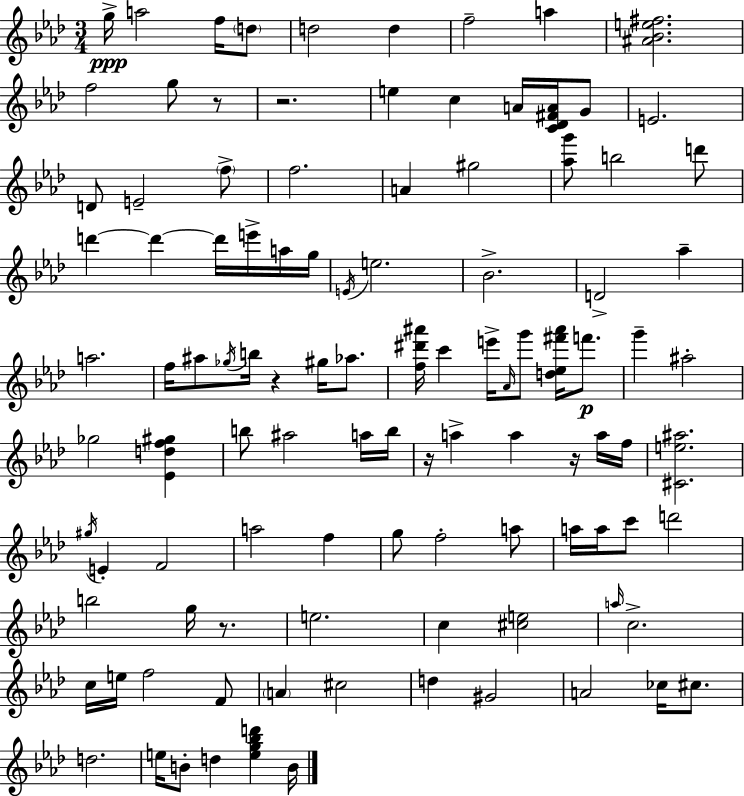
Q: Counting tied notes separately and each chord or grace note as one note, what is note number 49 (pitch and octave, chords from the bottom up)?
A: G6